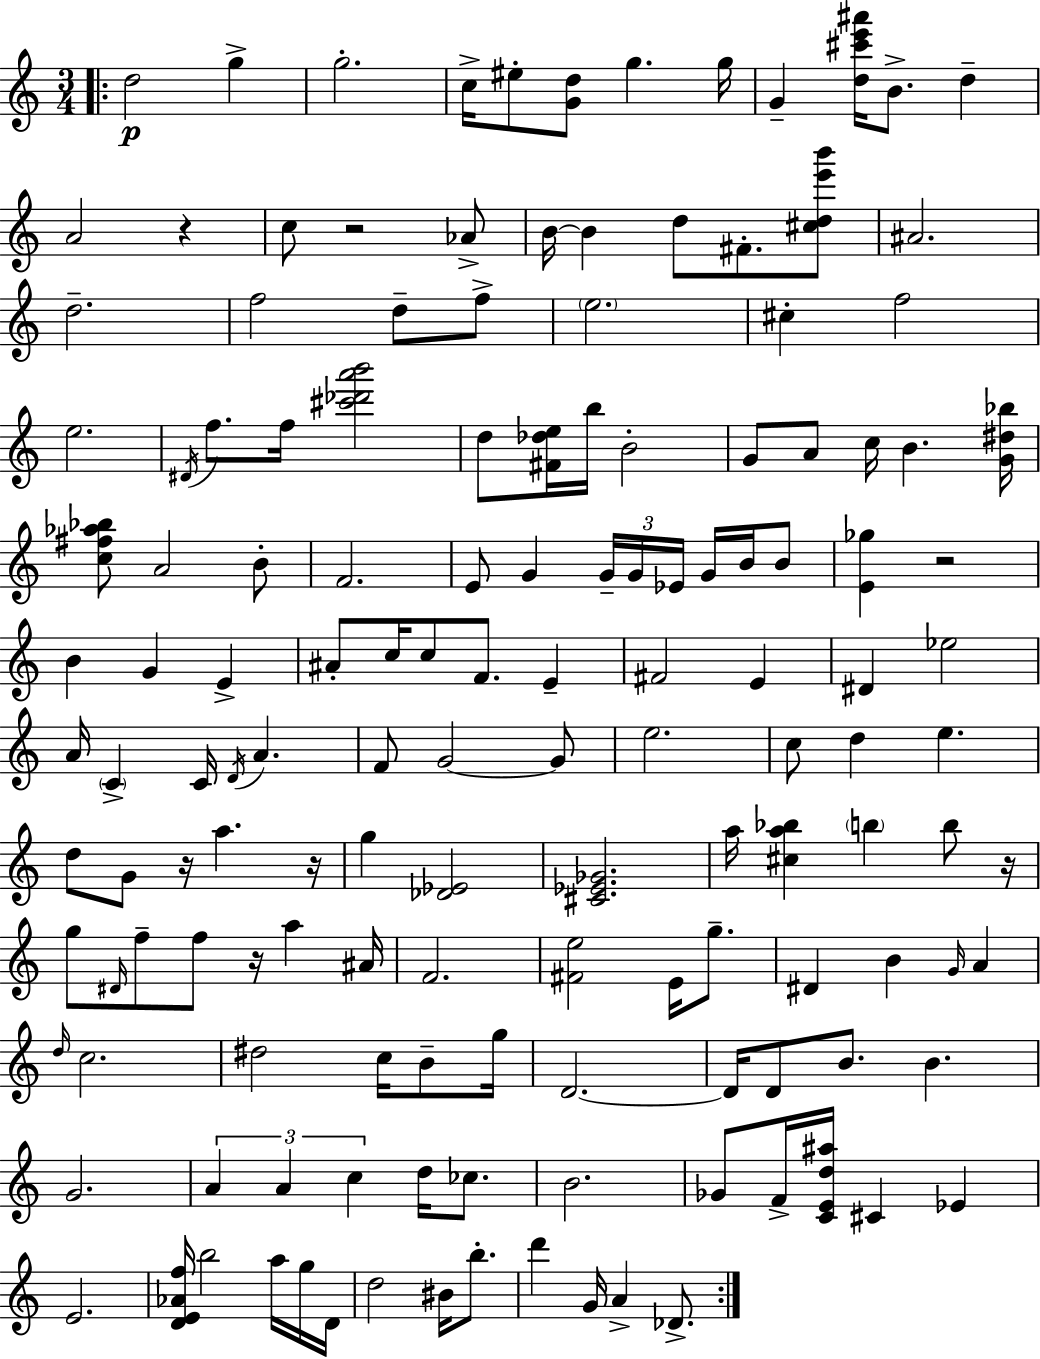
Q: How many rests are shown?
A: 7